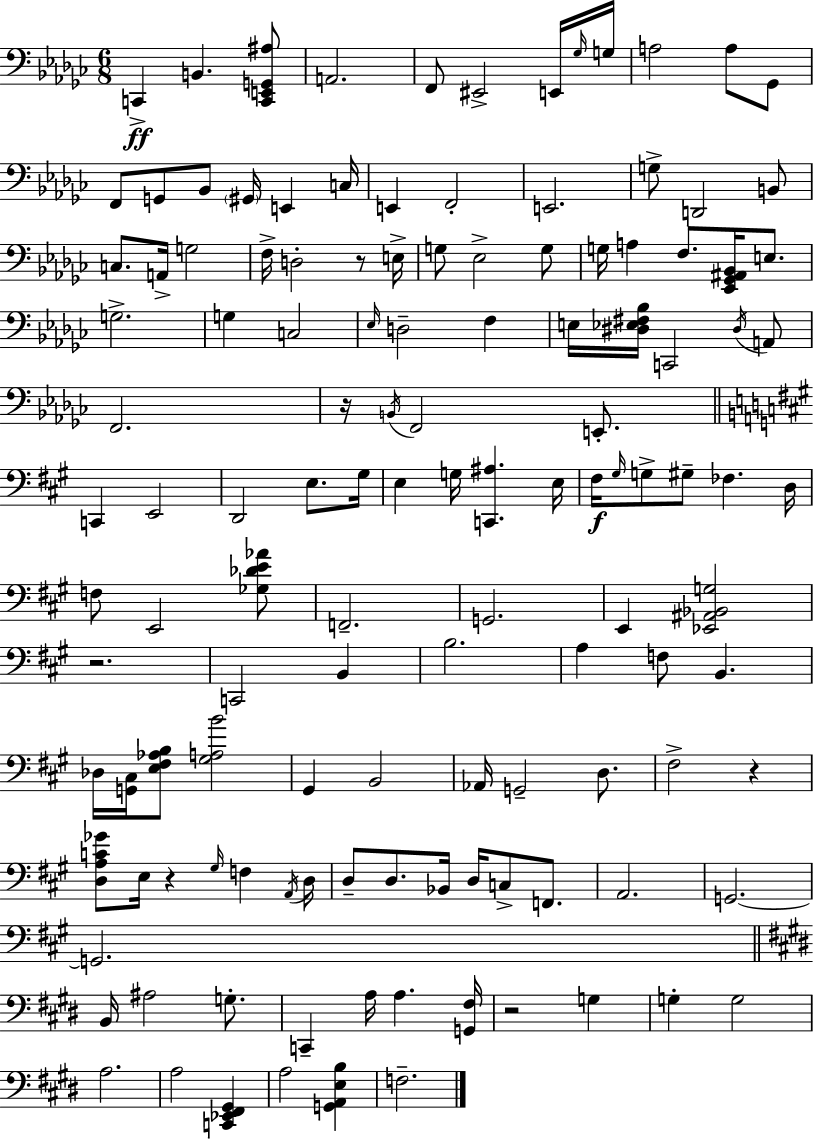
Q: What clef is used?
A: bass